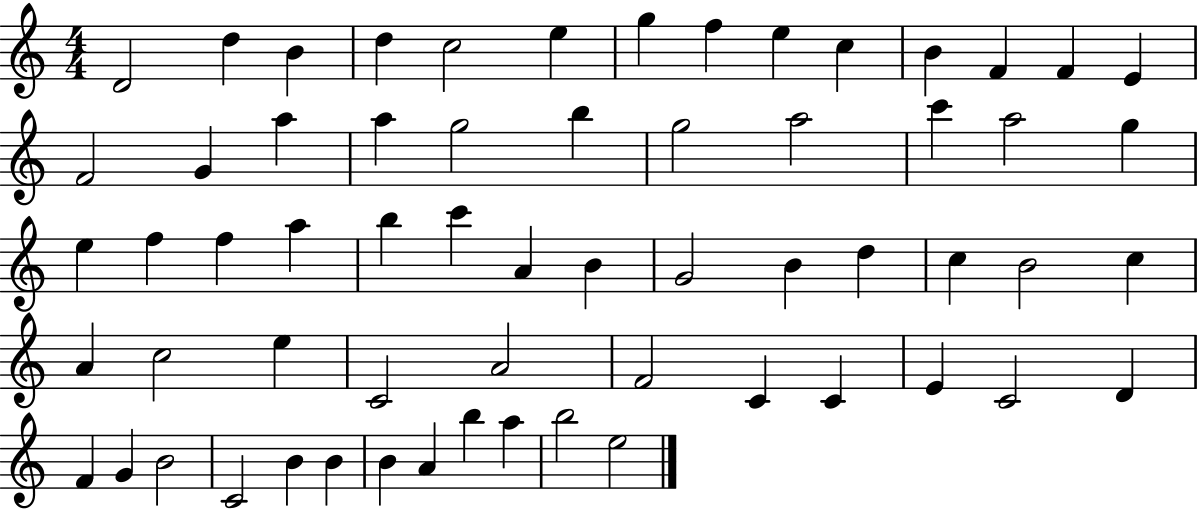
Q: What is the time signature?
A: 4/4